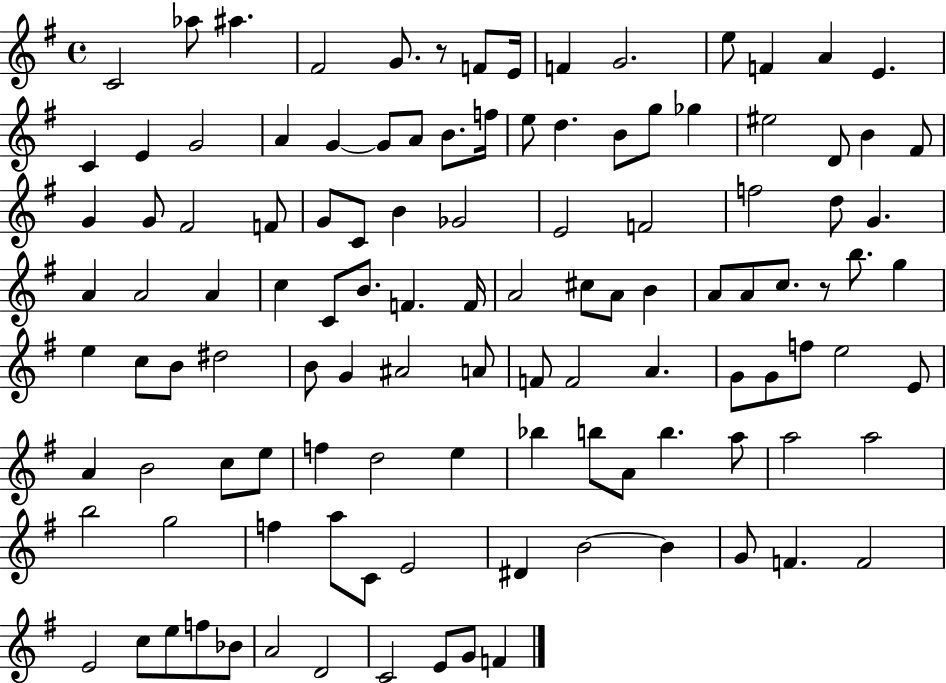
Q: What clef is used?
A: treble